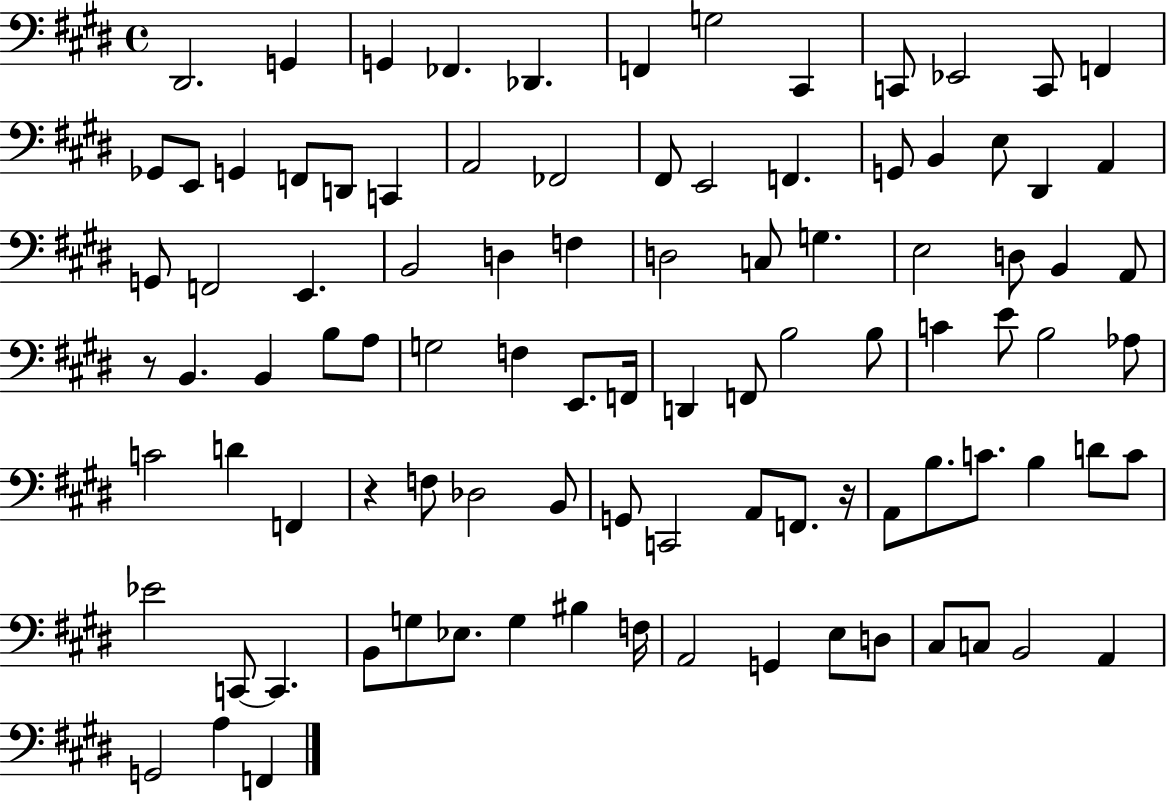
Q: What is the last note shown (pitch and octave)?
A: F2